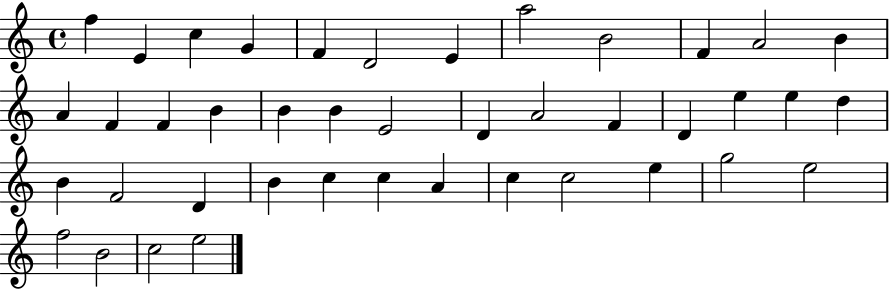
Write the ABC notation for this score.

X:1
T:
M:C
L:1/8
K:C
f2 E2 c2 G2 | F2 D4 E2 | a4 B4 | F2 A4 B2 |
A2 F2 F2 B2 | B2 B2 E4 | D2 A4 F2 | D2 e2 e2 d2 |
B2 F4 D2 | B2 c2 c2 A2 | c2 c4 e2 | g4 e4 |
f4 B4 | c4 e4 |]